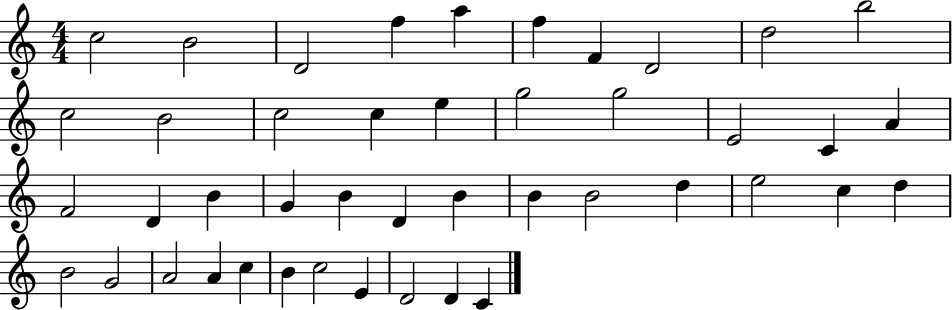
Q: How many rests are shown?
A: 0